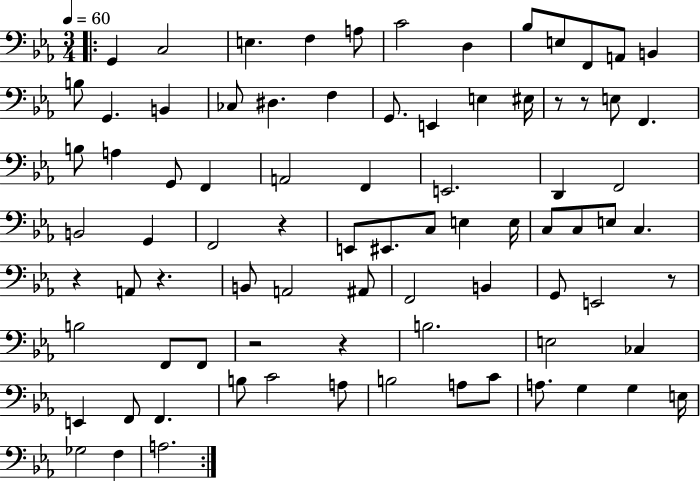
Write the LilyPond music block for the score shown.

{
  \clef bass
  \numericTimeSignature
  \time 3/4
  \key ees \major
  \tempo 4 = 60
  \repeat volta 2 { \bar ".|:" g,4 c2 | e4. f4 a8 | c'2 d4 | bes8 e8 f,8 a,8 b,4 | \break b8 g,4. b,4 | ces8 dis4. f4 | g,8. e,4 e4 eis16 | r8 r8 e8 f,4. | \break b8 a4 g,8 f,4 | a,2 f,4 | e,2. | d,4 f,2 | \break b,2 g,4 | f,2 r4 | e,8 eis,8. c8 e4 e16 | c8 c8 e8 c4. | \break r4 a,8 r4. | b,8 a,2 ais,8 | f,2 b,4 | g,8 e,2 r8 | \break b2 f,8 f,8 | r2 r4 | b2. | e2 ces4 | \break e,4 f,8 f,4. | b8 c'2 a8 | b2 a8 c'8 | a8. g4 g4 e16 | \break ges2 f4 | a2. | }
}